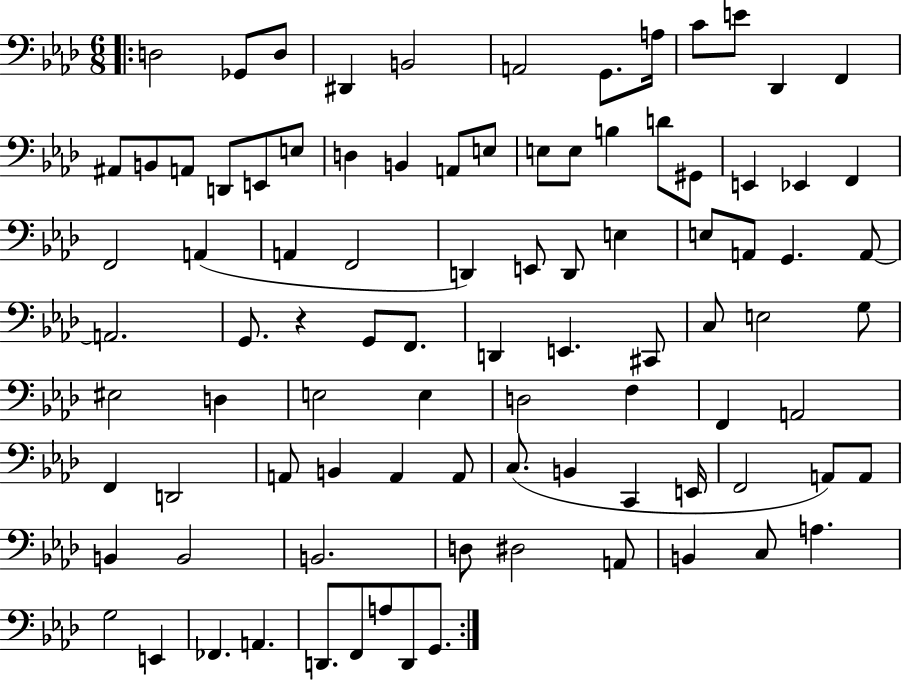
D3/h Gb2/e D3/e D#2/q B2/h A2/h G2/e. A3/s C4/e E4/e Db2/q F2/q A#2/e B2/e A2/e D2/e E2/e E3/e D3/q B2/q A2/e E3/e E3/e E3/e B3/q D4/e G#2/e E2/q Eb2/q F2/q F2/h A2/q A2/q F2/h D2/q E2/e D2/e E3/q E3/e A2/e G2/q. A2/e A2/h. G2/e. R/q G2/e F2/e. D2/q E2/q. C#2/e C3/e E3/h G3/e E#3/h D3/q E3/h E3/q D3/h F3/q F2/q A2/h F2/q D2/h A2/e B2/q A2/q A2/e C3/e. B2/q C2/q E2/s F2/h A2/e A2/e B2/q B2/h B2/h. D3/e D#3/h A2/e B2/q C3/e A3/q. G3/h E2/q Fb2/q. A2/q. D2/e. F2/e A3/e D2/e G2/e.